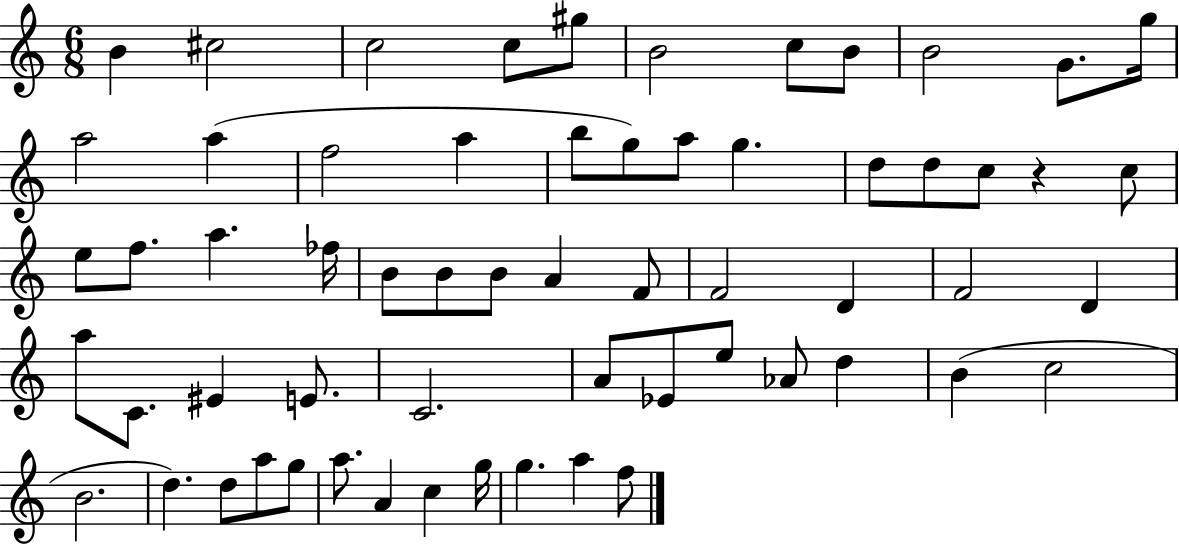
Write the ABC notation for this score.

X:1
T:
M:6/8
L:1/8
K:C
B2 ^c4 | c4 c ^g | B4 c B | B4 G3/2 g/2 |
a4 (a2 | f4 a2 | b g) a g3 | d d c z2 c |
e f3/2 a3 _f/2 | B B B A2 F | F4 D2 | F4 D2 |
a C3/2 ^E2 =E3/2 | C6 | A _E =e _A d2 | (B2 c4 |
B6 | d3) d a g | a3/2 A2 c2 g/2 | g3 a2 f |]